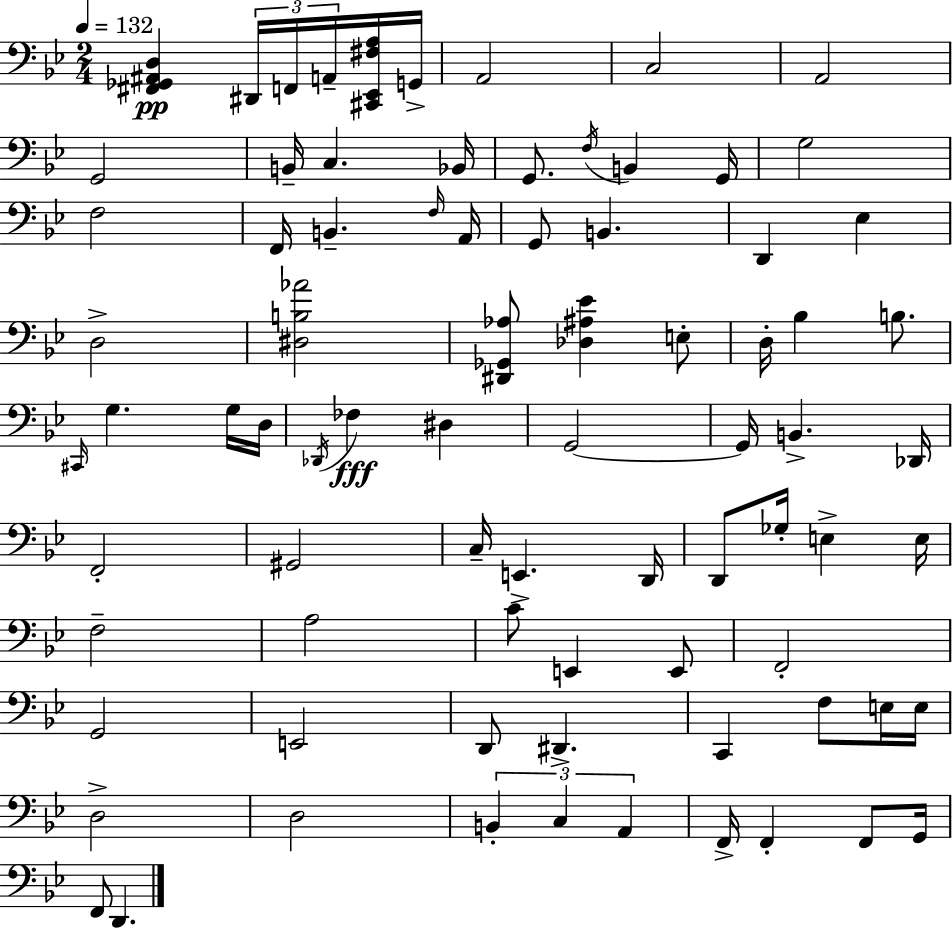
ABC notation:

X:1
T:
M:2/4
L:1/8
Q:1/4=132
K:Bb clef=bass
!pp![^F,,_G,,^A,,D,]2 (3^D,,/2 =F,,/2 !tenuto!=A,,/2 [^C,,E,,^F,=A,]/2 !accent!=G,,/2 | A,,4 | C,4 | A,,4 |
G,,4 | !tenuto!=B,,/2 C,3 _B,,/2 | G,,3/2 {/F,/2} =B,,2 G,,/2 | G,4 |
F,4 | F,,/2 !tenuto!=B,,3 {F,/2} A,,/2 | G,, =B,,3 | D,,2 E,2 |
!accent!D,4 | [^D,=B,_A]4 | [^D,,_G,,_A,] [_D,^A,E]2 .=E, | .D,/2 B,2 =B,3/2 |
{^C,,/2} G,3 G,/2 D,/2 | {/_D,,/2} !fff!_F,2 ^D,2 | G,,4- | G,,/2 !accent!=B,,3 _D,,/2 |
.F,,4 | ^G,,4 | !tenuto!C,/2 !accent!=E,,3 D,,/2 | D,, ._G,/2 !accent!=E,2 =E,/2 |
!tenuto!F,4 | A,4 | C =E,,2 =E,, | .F,,4 |
G,,4 | =E,,4 | D,, !accent!^D,,3 | C,,2 F, =E,/2 =E,/2 |
!accent!D,4 | D,4 | (3.=B,,2 C,2 A,,2 | !accent!F,,/2 .F,,2 F,, G,,/2 |
F,, D,,3 |]